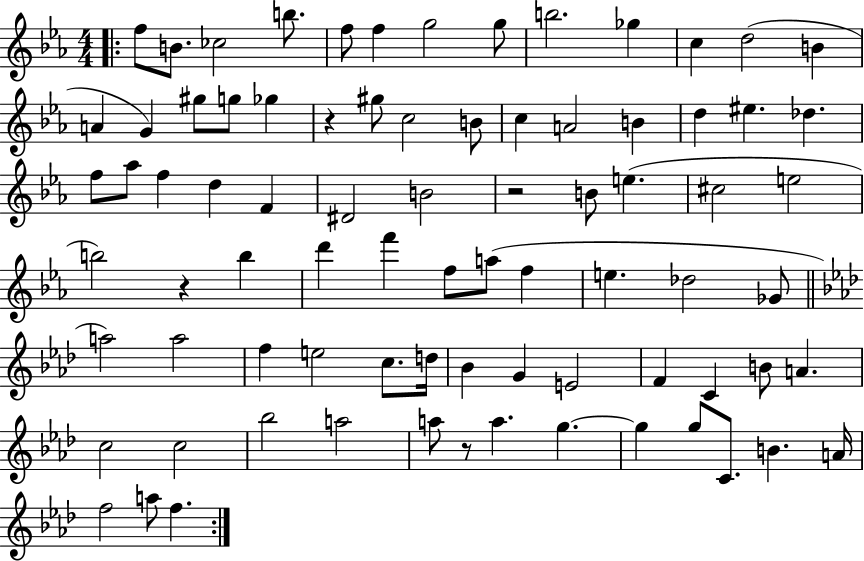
X:1
T:
M:4/4
L:1/8
K:Eb
|: f =B3/2 _c4 =b3/2 | f f2 g4 g | =b6 _g2 | c2 (d4 =B2 |
=A2 G2) ^g =g _g2 | z2 ^g c4 =B | c2 =A4 =B2 | d2 ^e3 _d3 |
f a f2 d2 F2 | ^D4 =B4 | z4 =B (=e3 | ^c4 =e4 |
=b4) z2 =b2 | d'2 f'2 f (=a f2 | =e3 _d4 _G ||
K:Ab
=a4) =a4 | f2 =e4 c3/2 =d/2 | B2 G2 =E4 | F2 C2 =B =A3 |
c4 c4 | b4 =a4 | =a z =a3 g3- | g2 g C3/2 =B3 =A/2 |
f4 =a f3 :|